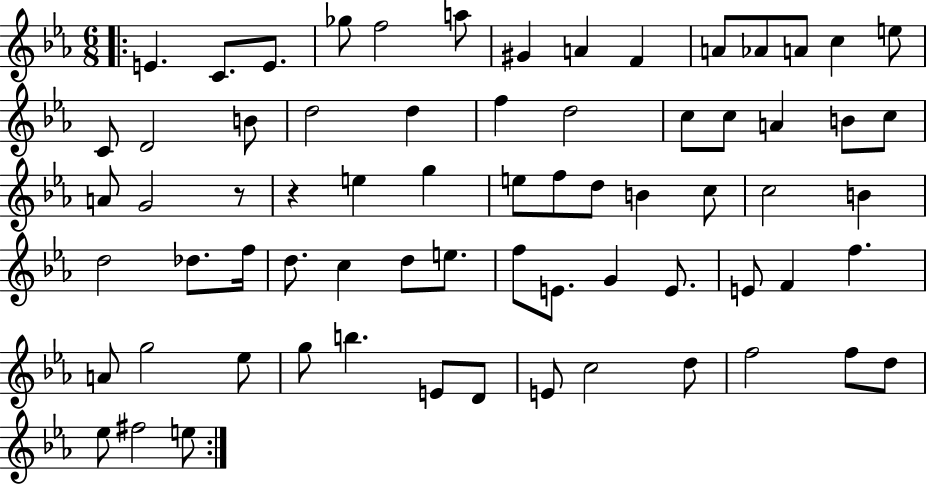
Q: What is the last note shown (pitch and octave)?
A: E5